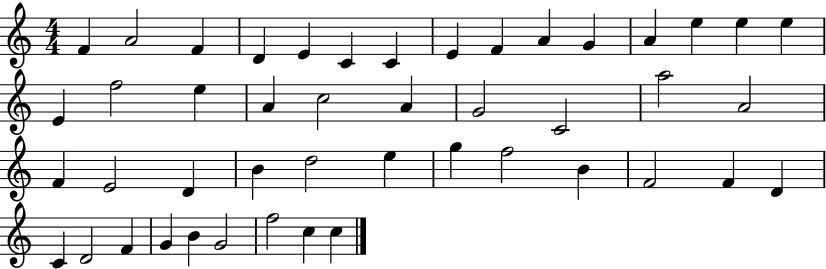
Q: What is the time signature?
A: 4/4